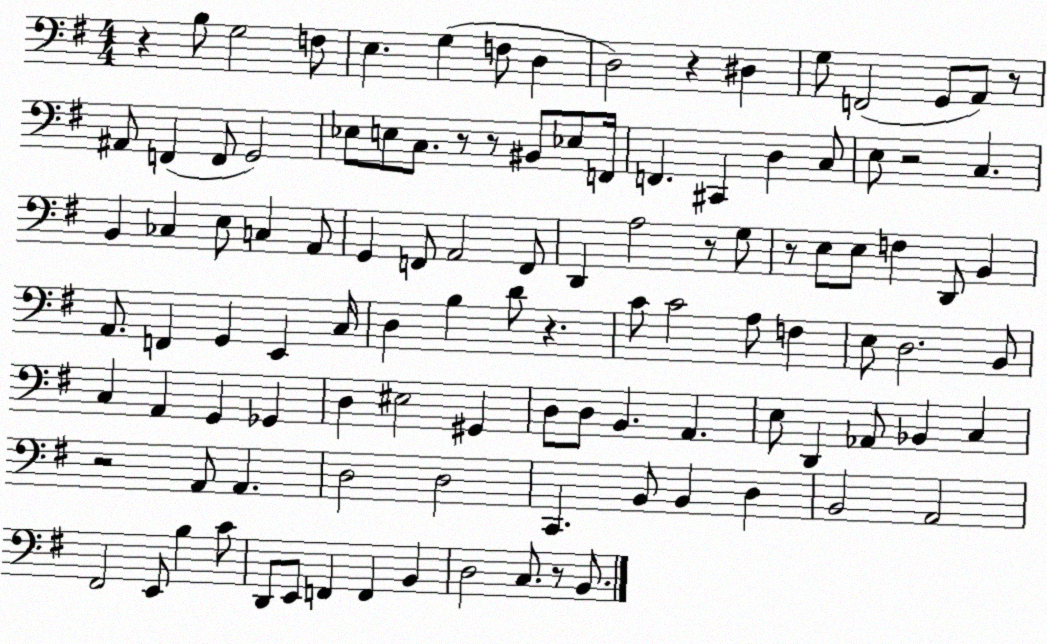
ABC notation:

X:1
T:
M:4/4
L:1/8
K:G clef=bass
z2 B, G,4 =F, | E,3 (G,2 =F, D,2 | D,4) z2 ^D,2 | G, (=F,,4 G,, A,,) z |
^A,, (=F,,2 =F,, G,,4) | _E, =E, C,3/2 z z ^B,, _E, =F,,/2 | =F,,3 ^C,,2 D,2 =C, | E, z4 C,3 |
B,,2 _C,2 E, =C,2 A,, | G,,2 =F,, A,,4 =F,, | D,,2 A,4 z G, | z E, E, =F,2 D,, B,,2 |
A,,3/2 =F,,2 G,,2 E,,2 C,/2 | D,2 B,2 D z3 | C C4 A, =F,2 | E, D,6 B,, |
C,2 A,,2 G,,2 _G,,2 | D,2 ^E,4 ^G,,2 | D, D, B,,3 A,,3 | E, D,,2 _A,, _B,,2 C,2 |
z4 A,, A,,3 | D,4 D,4 | C,,3 B,, B,,2 D,2 | B,,4 A,,4 |
F,,4 E,, B,2 C | D,, E,, =F,,2 =F,,2 B,,2 | D,4 C,3/2 z B,,3/2 |]